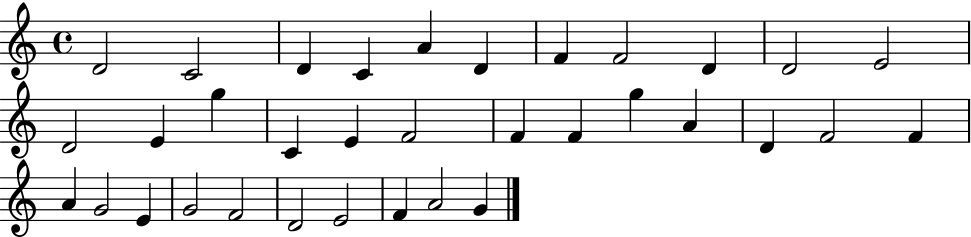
{
  \clef treble
  \time 4/4
  \defaultTimeSignature
  \key c \major
  d'2 c'2 | d'4 c'4 a'4 d'4 | f'4 f'2 d'4 | d'2 e'2 | \break d'2 e'4 g''4 | c'4 e'4 f'2 | f'4 f'4 g''4 a'4 | d'4 f'2 f'4 | \break a'4 g'2 e'4 | g'2 f'2 | d'2 e'2 | f'4 a'2 g'4 | \break \bar "|."
}